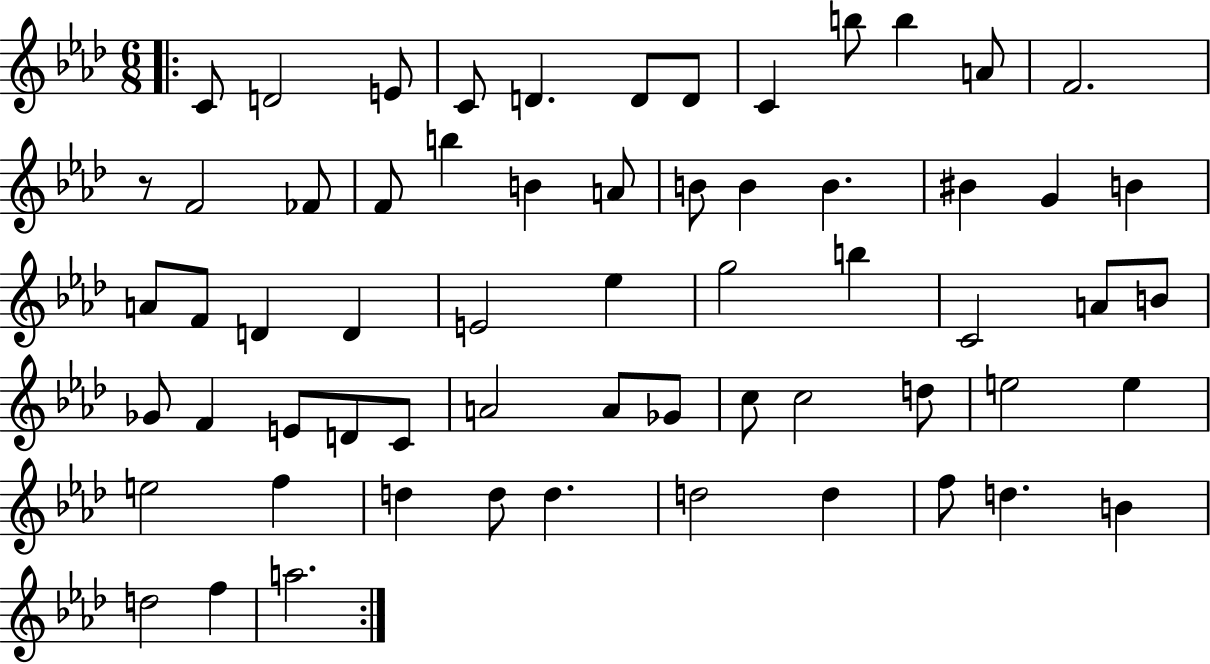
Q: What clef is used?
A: treble